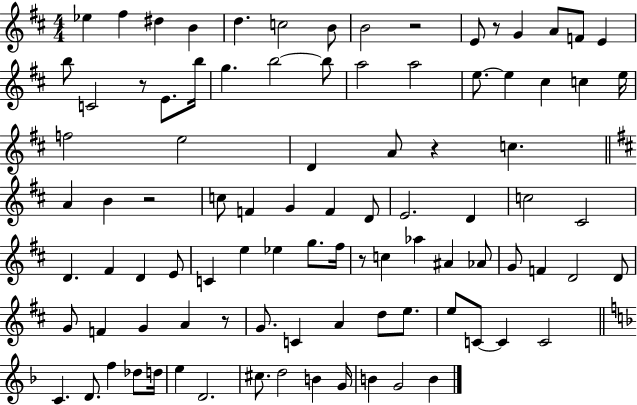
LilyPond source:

{
  \clef treble
  \numericTimeSignature
  \time 4/4
  \key d \major
  ees''4 fis''4 dis''4 b'4 | d''4. c''2 b'8 | b'2 r2 | e'8 r8 g'4 a'8 f'8 e'4 | \break b''8 c'2 r8 e'8. b''16 | g''4. b''2~ b''8 | a''2 a''2 | e''8.~ e''4 cis''4 c''4 e''16 | \break f''2 e''2 | d'4 a'8 r4 c''4. | \bar "||" \break \key d \major a'4 b'4 r2 | c''8 f'4 g'4 f'4 d'8 | e'2. d'4 | c''2 cis'2 | \break d'4. fis'4 d'4 e'8 | c'4 e''4 ees''4 g''8. fis''16 | r8 c''4 aes''4 ais'4 aes'8 | g'8 f'4 d'2 d'8 | \break g'8 f'4 g'4 a'4 r8 | g'8. c'4 a'4 d''8 e''8. | e''8 c'8~ c'4 c'2 | \bar "||" \break \key d \minor c'4. d'8. f''4 des''8 d''16 | e''4 d'2. | cis''8. d''2 b'4 g'16 | b'4 g'2 b'4 | \break \bar "|."
}